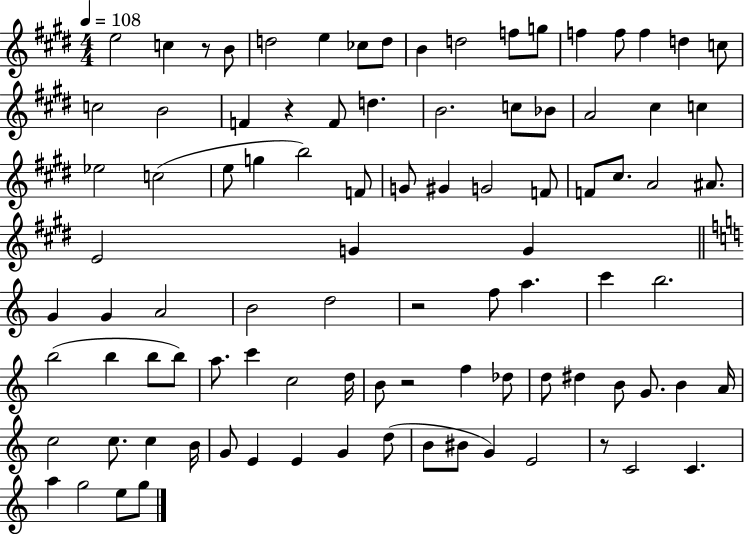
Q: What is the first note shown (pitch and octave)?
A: E5